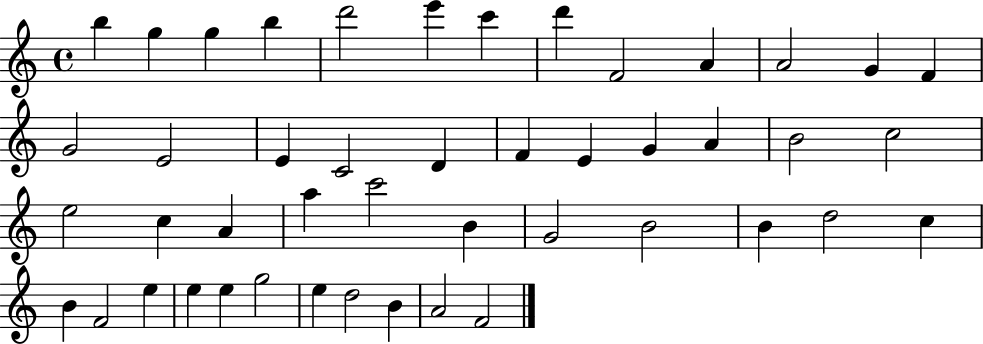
B5/q G5/q G5/q B5/q D6/h E6/q C6/q D6/q F4/h A4/q A4/h G4/q F4/q G4/h E4/h E4/q C4/h D4/q F4/q E4/q G4/q A4/q B4/h C5/h E5/h C5/q A4/q A5/q C6/h B4/q G4/h B4/h B4/q D5/h C5/q B4/q F4/h E5/q E5/q E5/q G5/h E5/q D5/h B4/q A4/h F4/h